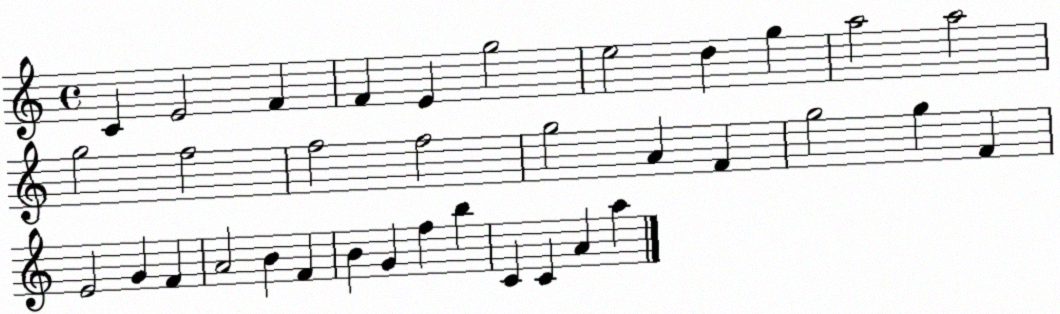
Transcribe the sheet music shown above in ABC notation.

X:1
T:
M:C
L:1/8
K:C
C2 E4 F2 | F2 E2 g4 | e4 d2 g2 | a4 a4 |
g4 f4 | f4 f4 | g4 A2 F2 | g4 g2 F2 |
E4 G2 F2 | A4 B2 F2 | B2 G2 f2 b2 | C2 C2 A2 a2 |]